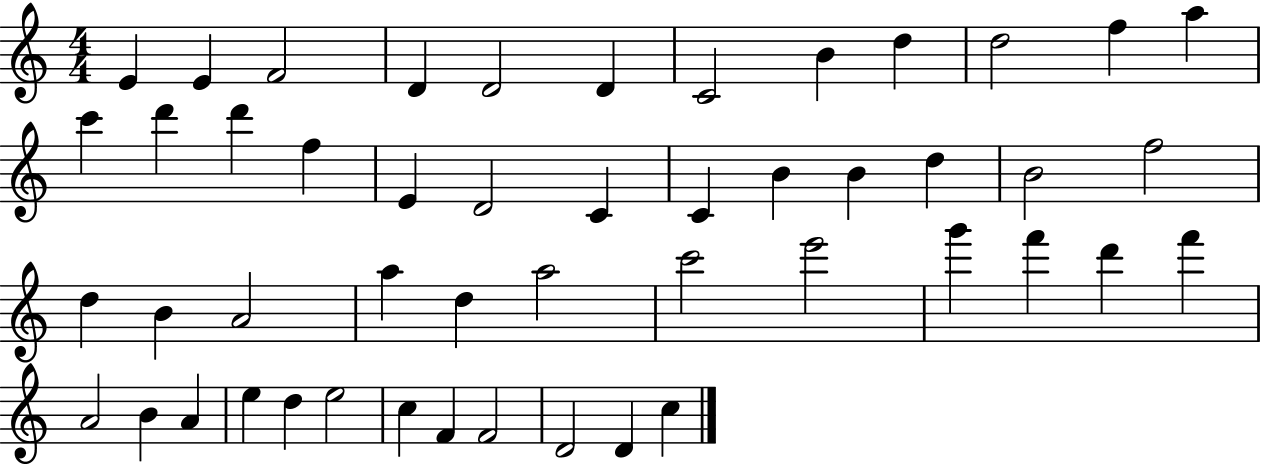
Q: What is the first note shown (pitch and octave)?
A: E4